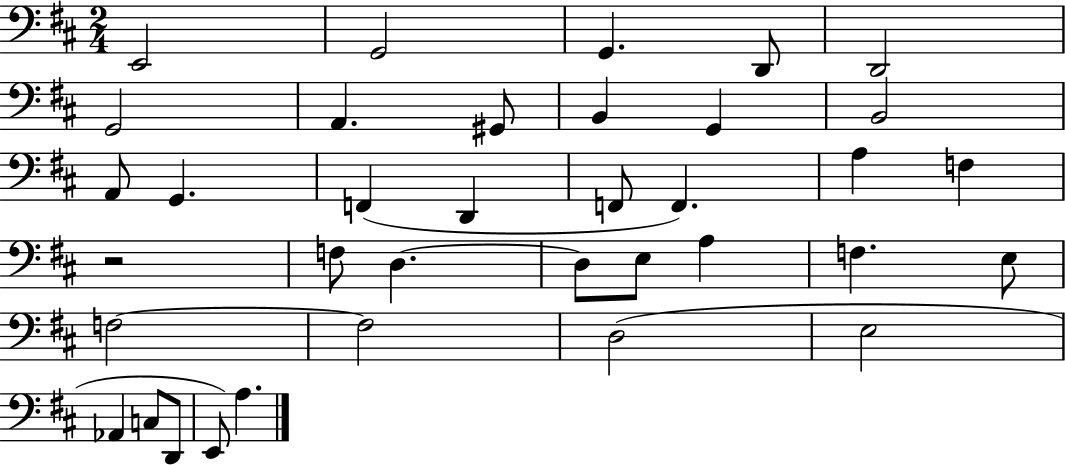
X:1
T:
M:2/4
L:1/8
K:D clef=bass
E,,4 | G,,4 | G,,3 D,, | D,,4 |
G,,4 | A,,3 ^G,, | B,,2 G,,2 | B,,4 |
A,, G,,3 | (=F,,2 D,,2 | =F,, =F,,3) | A,2 =F,2 |
z4 | =F, D,3- | D, E, A,2 | =F,3 E, |
=F,4- | =F,4 | (D,4 | E,4 |
_A,,2 =C, D,, | E,,) A,3 |]